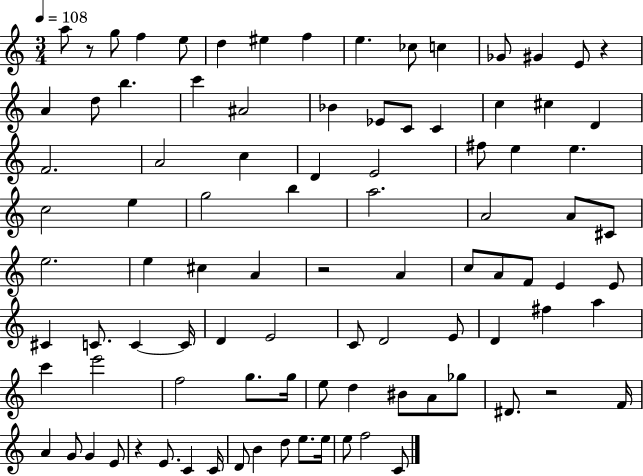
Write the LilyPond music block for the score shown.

{
  \clef treble
  \numericTimeSignature
  \time 3/4
  \key c \major
  \tempo 4 = 108
  a''8 r8 g''8 f''4 e''8 | d''4 eis''4 f''4 | e''4. ces''8 c''4 | ges'8 gis'4 e'8 r4 | \break a'4 d''8 b''4. | c'''4 ais'2 | bes'4 ees'8 c'8 c'4 | c''4 cis''4 d'4 | \break f'2. | a'2 c''4 | d'4 e'2 | fis''8 e''4 e''4. | \break c''2 e''4 | g''2 b''4 | a''2. | a'2 a'8 cis'8 | \break e''2. | e''4 cis''4 a'4 | r2 a'4 | c''8 a'8 f'8 e'4 e'8 | \break cis'4 c'8. c'4~ c'16 | d'4 e'2 | c'8 d'2 e'8 | d'4 fis''4 a''4 | \break c'''4 e'''2 | f''2 g''8. g''16 | e''8 d''4 bis'8 a'8 ges''8 | dis'8. r2 f'16 | \break a'4 g'8 g'4 e'8 | r4 e'8. c'4 c'16 | d'8 b'4 d''8 e''8. e''16 | e''8 f''2 c'8 | \break \bar "|."
}